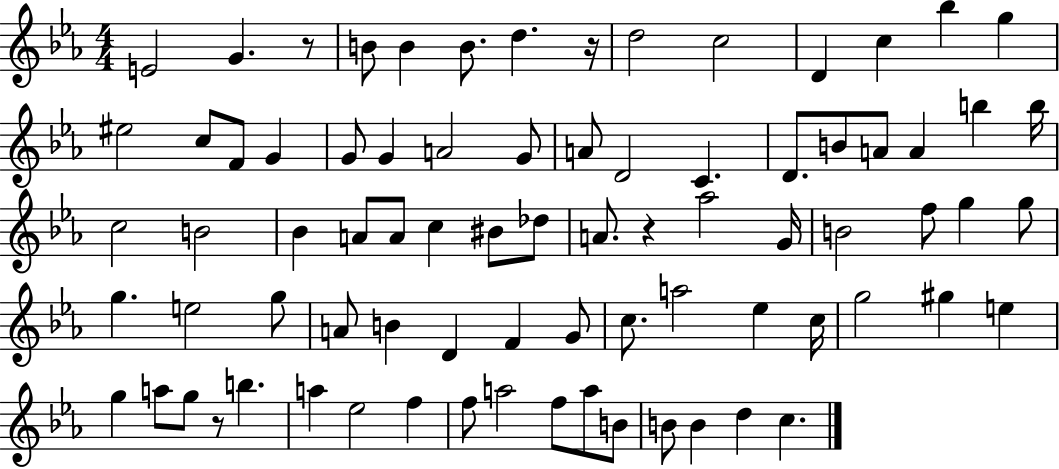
E4/h G4/q. R/e B4/e B4/q B4/e. D5/q. R/s D5/h C5/h D4/q C5/q Bb5/q G5/q E#5/h C5/e F4/e G4/q G4/e G4/q A4/h G4/e A4/e D4/h C4/q. D4/e. B4/e A4/e A4/q B5/q B5/s C5/h B4/h Bb4/q A4/e A4/e C5/q B#4/e Db5/e A4/e. R/q Ab5/h G4/s B4/h F5/e G5/q G5/e G5/q. E5/h G5/e A4/e B4/q D4/q F4/q G4/e C5/e. A5/h Eb5/q C5/s G5/h G#5/q E5/q G5/q A5/e G5/e R/e B5/q. A5/q Eb5/h F5/q F5/e A5/h F5/e A5/e B4/e B4/e B4/q D5/q C5/q.